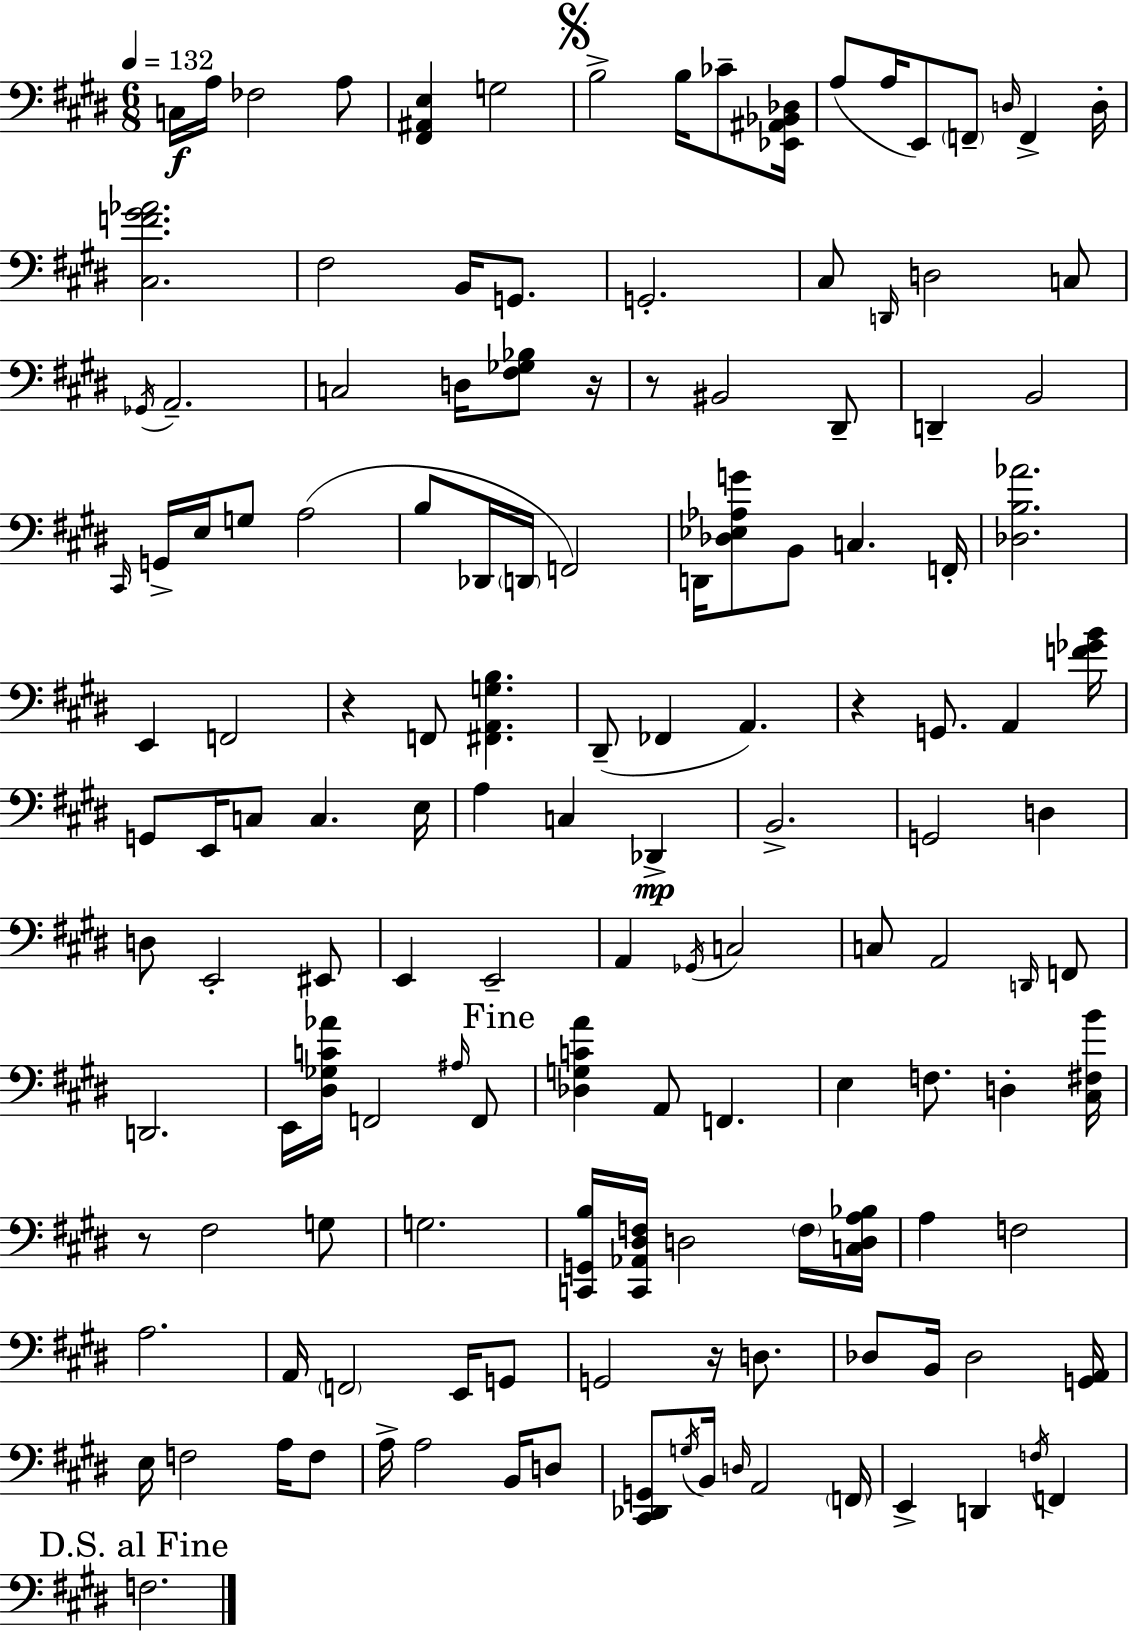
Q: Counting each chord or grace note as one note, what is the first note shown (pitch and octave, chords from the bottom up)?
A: C3